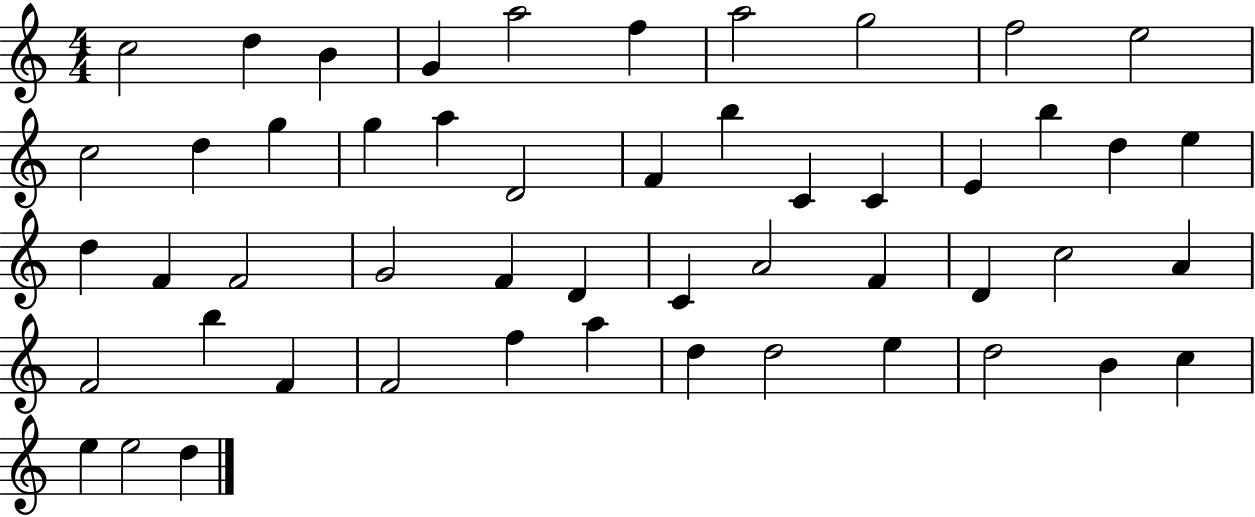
C5/h D5/q B4/q G4/q A5/h F5/q A5/h G5/h F5/h E5/h C5/h D5/q G5/q G5/q A5/q D4/h F4/q B5/q C4/q C4/q E4/q B5/q D5/q E5/q D5/q F4/q F4/h G4/h F4/q D4/q C4/q A4/h F4/q D4/q C5/h A4/q F4/h B5/q F4/q F4/h F5/q A5/q D5/q D5/h E5/q D5/h B4/q C5/q E5/q E5/h D5/q